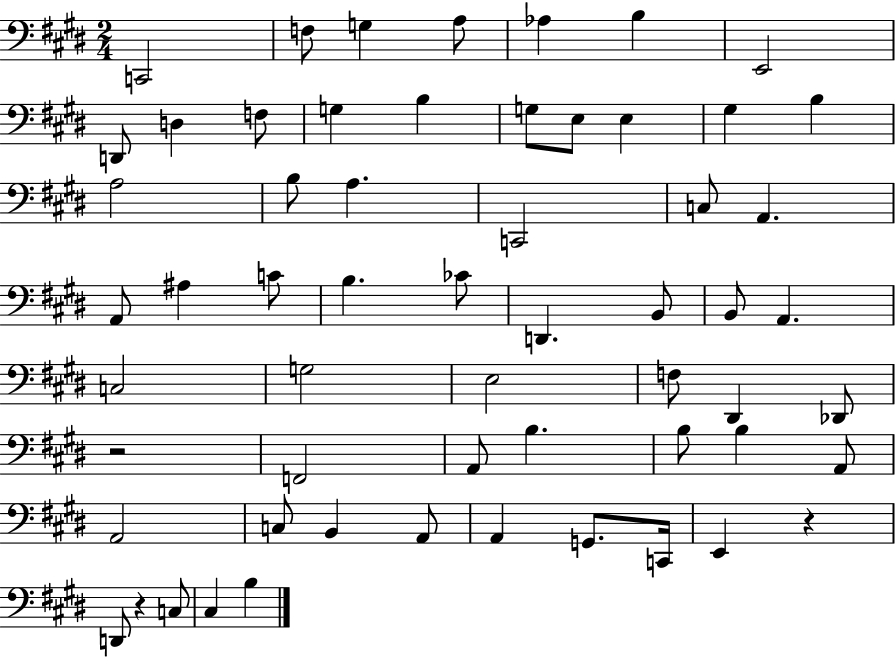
{
  \clef bass
  \numericTimeSignature
  \time 2/4
  \key e \major
  c,2 | f8 g4 a8 | aes4 b4 | e,2 | \break d,8 d4 f8 | g4 b4 | g8 e8 e4 | gis4 b4 | \break a2 | b8 a4. | c,2 | c8 a,4. | \break a,8 ais4 c'8 | b4. ces'8 | d,4. b,8 | b,8 a,4. | \break c2 | g2 | e2 | f8 dis,4 des,8 | \break r2 | f,2 | a,8 b4. | b8 b4 a,8 | \break a,2 | c8 b,4 a,8 | a,4 g,8. c,16 | e,4 r4 | \break d,8 r4 c8 | cis4 b4 | \bar "|."
}